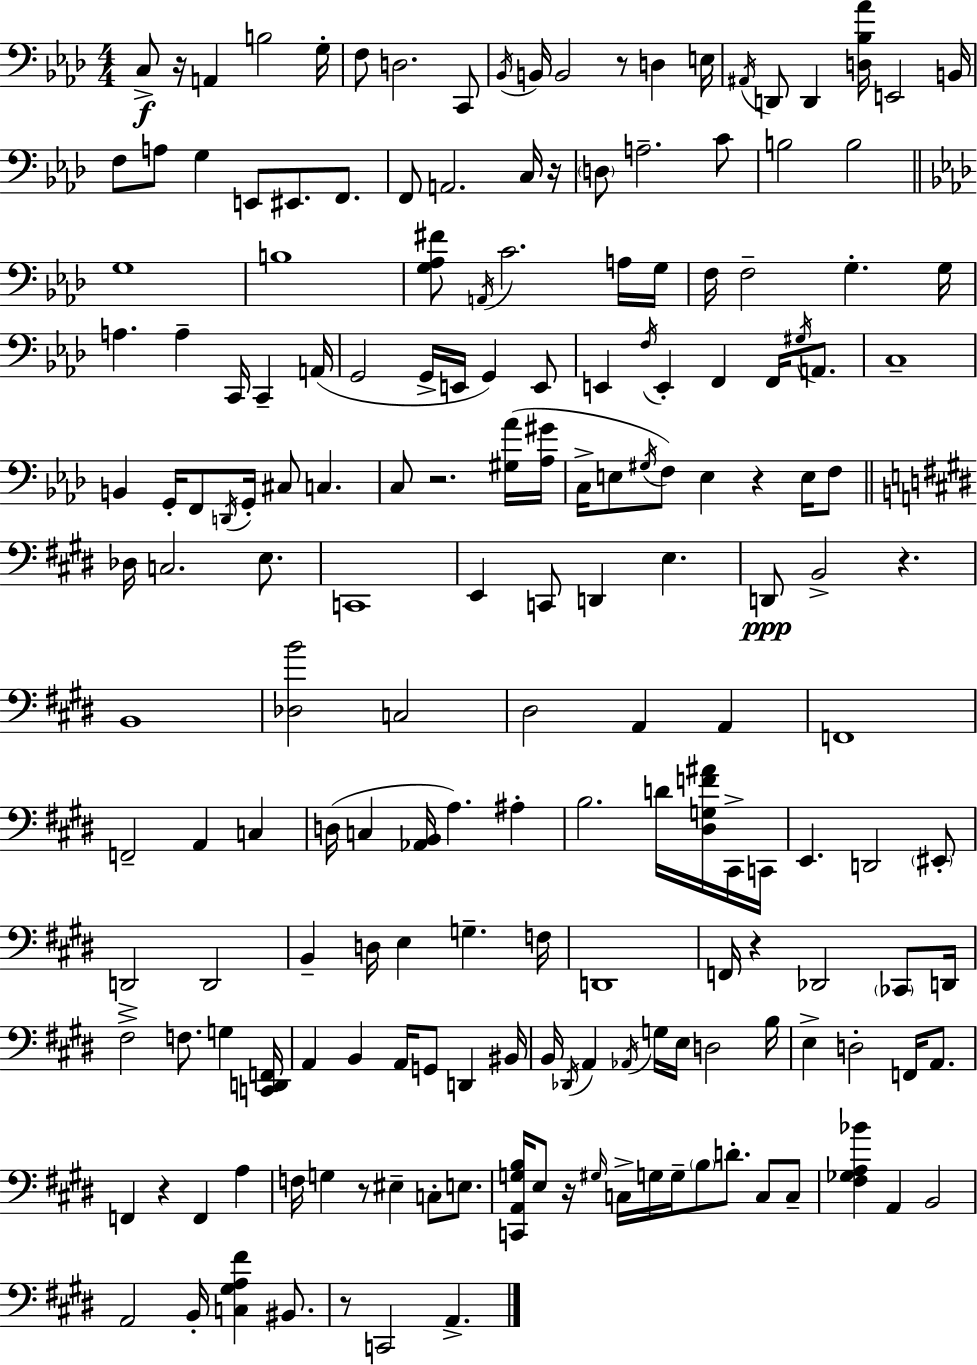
X:1
T:
M:4/4
L:1/8
K:Ab clef=bass
!f!!accent!C, z/2 =A,,2 =B,4 .G,/2 | F, =D,6 C,, | {/B,,/2} =B,,/2 =B,,4 z =D,2 =E,/2 | {/^A,,/2} =D,, =D,,2 [=D,B,_A]/2 =E,,4 =B,,/2 |
F, =A, G,2 =E,, ^E,,3/2 F,,3/2 | F,, =A,,6 C,/2 z/2 | =D, !tenuto!=A,6 C | =B,4 =B,4 ||
K:Fm clef=bass
G,8 | =B,8 | [G,A,^F] {/=A,,/2} C6 =A,/2 G,/2 | F,/2 !tenuto!F,4 .G,3 G,/2 |
=A,3 !tenuto!=A,2 C,,/2 !tenuto!C,,2 (=A,,/2 | G,,4 !accent!G,,/2 =E,,/2 G,,2) =E,, | =E,,2 {/F,/2} .=E,,2 F,,2 F,,/2 {/^G,/2} =A,,3/2 | !tenuto!C,8 |
=B,,2 .G,,/2 F,, {/=D,,/2} .G,,/2 ^C, =C,3 | C, z6 ([^G,A]/2 [A,^G]/2 | !accent!C,/2 =E, {/^G,/2} F,) =E,2 z2 =E,/2 F, ||
K:E clef=bass
_D,/2 =C,6 E,3/2 | =C,,8 | E,,2 =C,, =D,,2 E,3 | !ppp!=D,, !accent!B,,4 z3 |
B,,8 | [_D,B]4 =C,4 | D,4 A,,2 A,,2 | =F,,8 |
!tenuto!=F,,4 A,,2 =C,2 | (=D,/2 =C,2 [_A,,B,,]/2 =A,3) .^A,2 | B,6 =D/2 [^D,=G,=F^A]/2 !accent!C,,/2 =C,,/2 | E,,3 =D,,4 .^E,, |
!accent!=D,,4 =D,,4 | !tenuto!B,,2 =D,/2 E,2 !tenuto!=G,3 =F,/2 | =D,,8 | =F,,/2 z2 _D,,4 _C,, =D,,/2 |
!accent!F,4 =F,3/2 =G,2 [=C,,=D,,=F,,]/2 | A,,2 B,,2 A,,/2 =G,, =D,,2 ^B,,/2 | B,,/2 {/_D,,/2} A,,2 {/_A,,/2} =G,/2 E,/2 =D,4 B,/2 | !accent!E,2 .=D,4 =F,,/2 A,,3/2 |
=F,,2 z2 =F,,2 A,2 | =F,/2 =G,2 z !tenuto!^E,2 .=C, =E,3/2 | [=C,,A,,=G,B,]/2 E, z/2 {^G,/2} !accent!=C,/2 =G,/2 !tenuto!=G,/2 B, .=D3/2 =C, !tenuto!=C, | [F,_G,A,_B]2 A,,2 =B,,4 |
A,,4 .B,,/2 [=C,G,A,F]2 ^B,,3/2 | z =C,,4 !accent!A,,3 |]